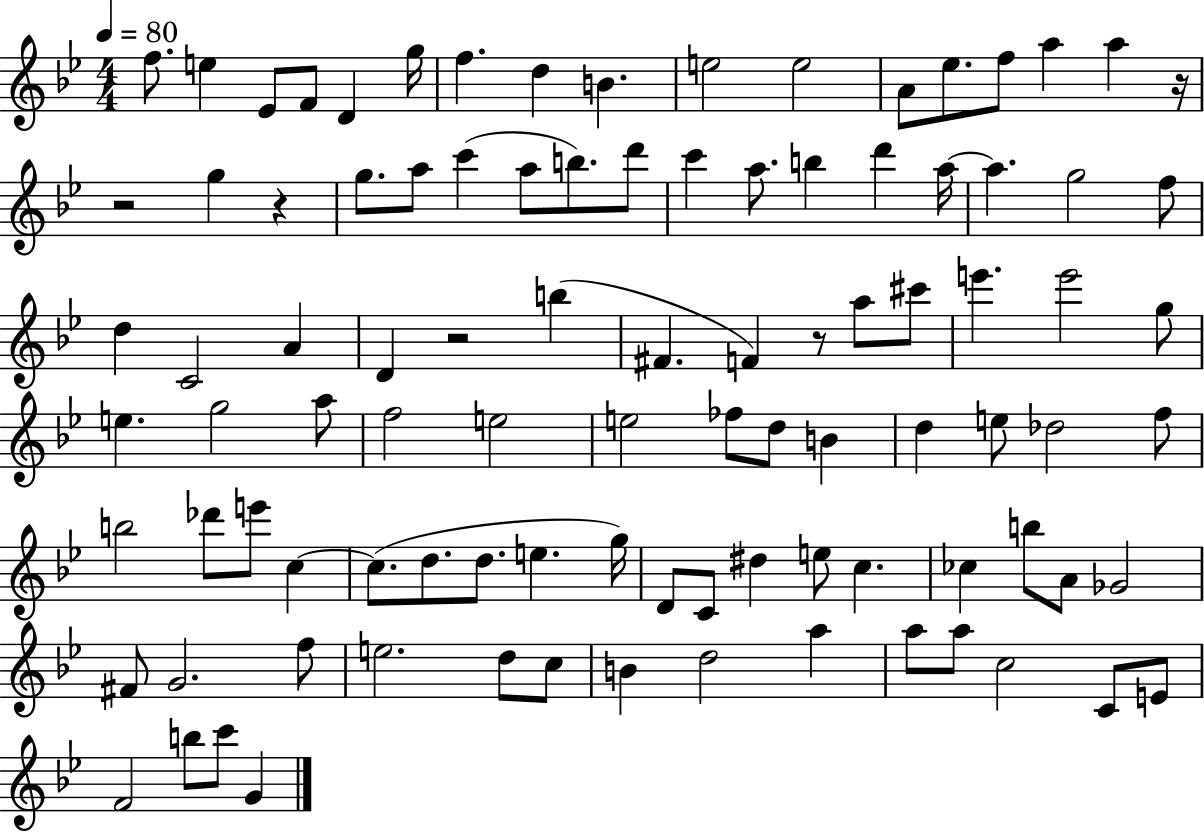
F5/e. E5/q Eb4/e F4/e D4/q G5/s F5/q. D5/q B4/q. E5/h E5/h A4/e Eb5/e. F5/e A5/q A5/q R/s R/h G5/q R/q G5/e. A5/e C6/q A5/e B5/e. D6/e C6/q A5/e. B5/q D6/q A5/s A5/q. G5/h F5/e D5/q C4/h A4/q D4/q R/h B5/q F#4/q. F4/q R/e A5/e C#6/e E6/q. E6/h G5/e E5/q. G5/h A5/e F5/h E5/h E5/h Fb5/e D5/e B4/q D5/q E5/e Db5/h F5/e B5/h Db6/e E6/e C5/q C5/e. D5/e. D5/e. E5/q. G5/s D4/e C4/e D#5/q E5/e C5/q. Cb5/q B5/e A4/e Gb4/h F#4/e G4/h. F5/e E5/h. D5/e C5/e B4/q D5/h A5/q A5/e A5/e C5/h C4/e E4/e F4/h B5/e C6/e G4/q